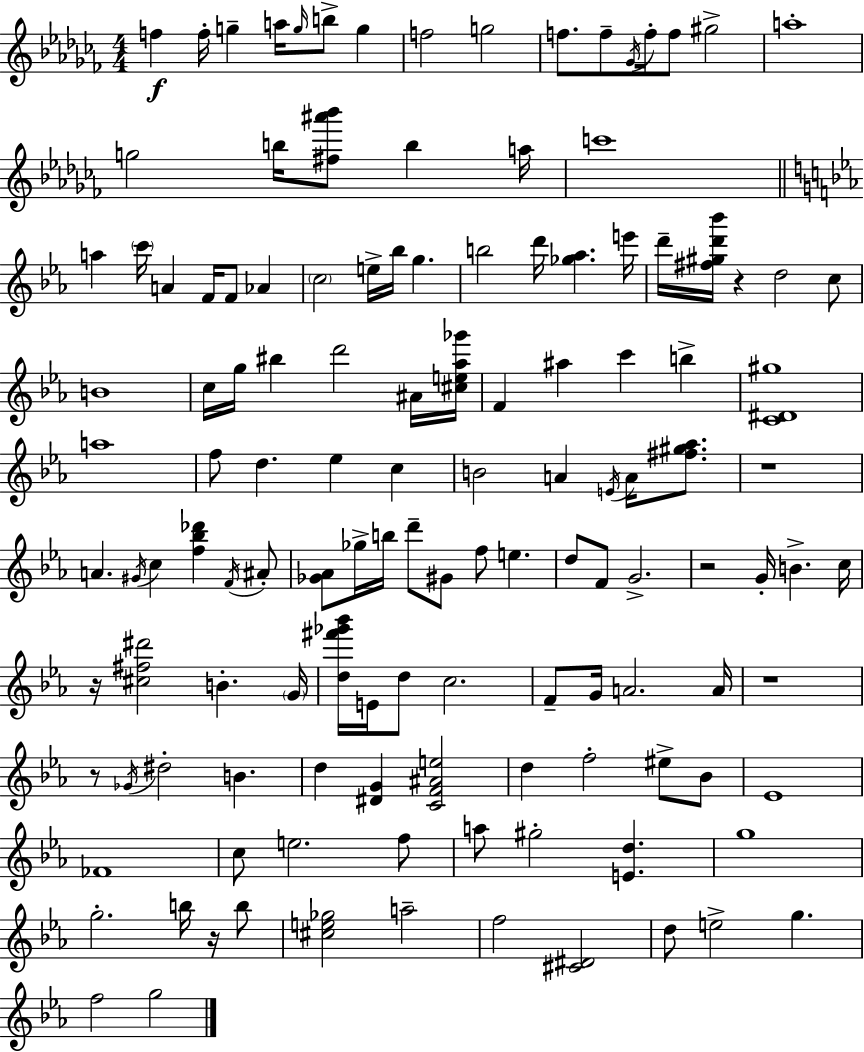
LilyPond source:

{
  \clef treble
  \numericTimeSignature
  \time 4/4
  \key aes \minor
  f''4\f f''16-. g''4-- a''16 \grace { g''16 } b''8-> g''4 | f''2 g''2 | f''8. f''8-- \acciaccatura { ges'16 } f''16-. f''8 gis''2-> | a''1-. | \break g''2 b''16 <fis'' ais''' bes'''>8 b''4 a''16 | c'''1 | \bar "||" \break \key ees \major a''4 \parenthesize c'''16 a'4 f'16 f'8 aes'4 | \parenthesize c''2 e''16-> bes''16 g''4. | b''2 d'''16 <ges'' aes''>4. e'''16 | d'''16-- <fis'' gis'' d''' bes'''>16 r4 d''2 c''8 | \break b'1 | c''16 g''16 bis''4 d'''2 ais'16 <cis'' e'' aes'' ges'''>16 | f'4 ais''4 c'''4 b''4-> | <c' dis' gis''>1 | \break a''1 | f''8 d''4. ees''4 c''4 | b'2 a'4 \acciaccatura { e'16 } a'16 <fis'' gis'' aes''>8. | r1 | \break a'4. \acciaccatura { gis'16 } c''4 <f'' bes'' des'''>4 \acciaccatura { f'16 } ais'8-. | <ges' aes'>8 ges''16-> b''16 d'''8-- gis'8 f''8 e''4. | d''8 f'8 g'2.-> | r2 g'16-. b'4.-> c''16 | \break r16 <cis'' fis'' dis'''>2 b'4.-. \parenthesize g'16 | <d'' fis''' ges''' bes'''>16 e'16 d''8 c''2. | f'8-- g'16 a'2. a'16 | r1 | \break r8 \acciaccatura { ges'16 } dis''2-. b'4. | d''4 <dis' g'>4 <c' f' ais' e''>2 | d''4 f''2-. eis''8-> bes'8 | ees'1 | \break fes'1 | c''8 e''2. f''8 | a''8 gis''2-. <e' d''>4. | g''1 | \break g''2.-. b''16 r16 b''8 | <cis'' e'' ges''>2 a''2-- | f''2 <cis' dis'>2 | d''8 e''2-> g''4. | \break f''2 g''2 | \bar "|."
}